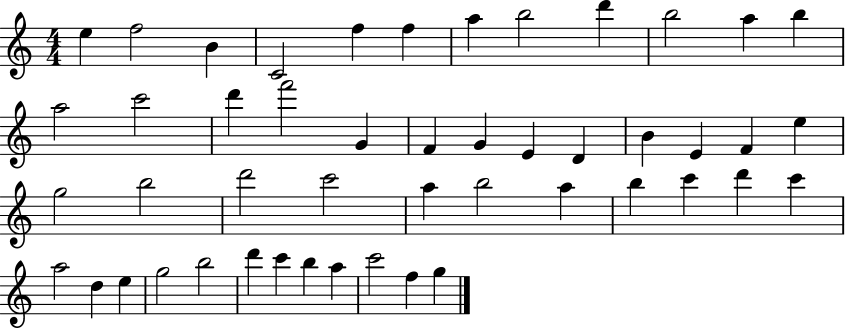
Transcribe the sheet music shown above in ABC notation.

X:1
T:
M:4/4
L:1/8
K:C
e2 f4 B2 | C4 f2 f2 | a2 b4 d'2 | b4 a2 b2 |
a4 c'4 | d'2 f'4 G2 | F2 G2 E2 D2 | B2 E2 F2 e2 |
g4 b4 | d'4 c'4 | a2 b4 a2 | b2 c'2 d'2 c'2 |
a4 d2 e2 | g4 b4 | d'2 c'2 b2 a2 | c'4 f2 g2 |]